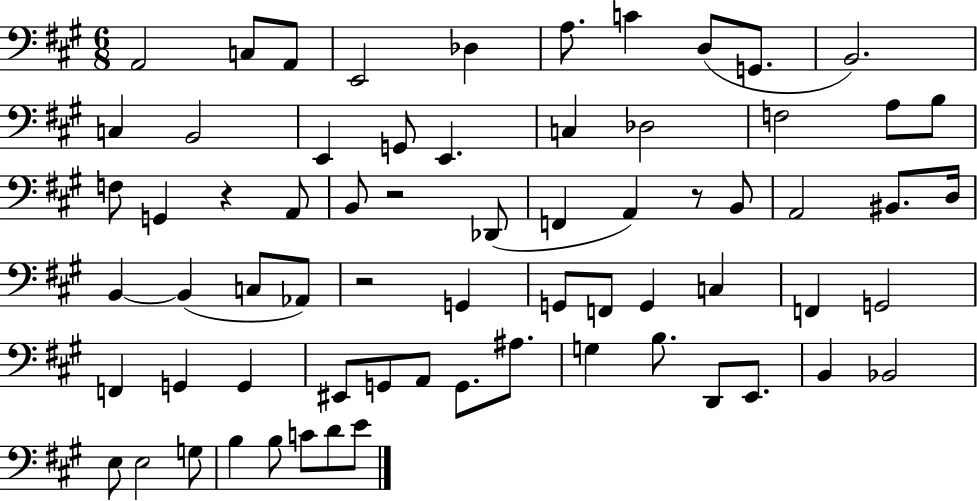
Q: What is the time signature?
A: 6/8